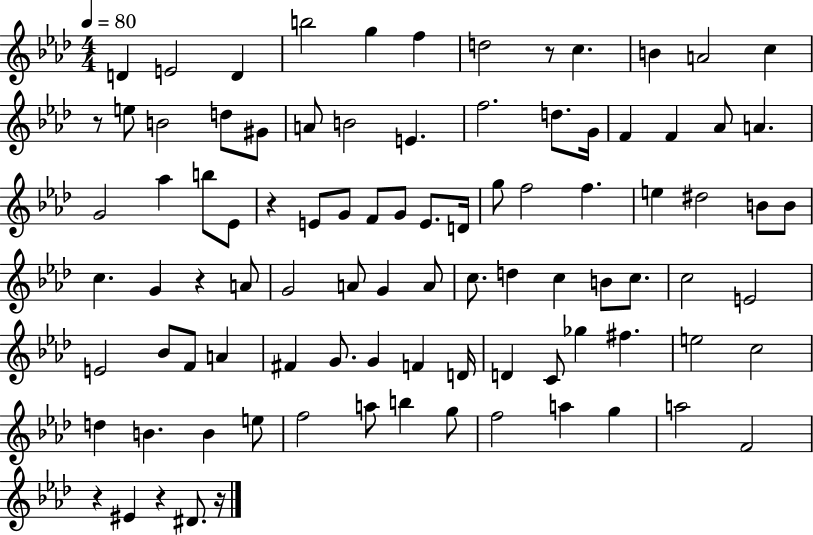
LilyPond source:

{
  \clef treble
  \numericTimeSignature
  \time 4/4
  \key aes \major
  \tempo 4 = 80
  d'4 e'2 d'4 | b''2 g''4 f''4 | d''2 r8 c''4. | b'4 a'2 c''4 | \break r8 e''8 b'2 d''8 gis'8 | a'8 b'2 e'4. | f''2. d''8. g'16 | f'4 f'4 aes'8 a'4. | \break g'2 aes''4 b''8 ees'8 | r4 e'8 g'8 f'8 g'8 e'8. d'16 | g''8 f''2 f''4. | e''4 dis''2 b'8 b'8 | \break c''4. g'4 r4 a'8 | g'2 a'8 g'4 a'8 | c''8. d''4 c''4 b'8 c''8. | c''2 e'2 | \break e'2 bes'8 f'8 a'4 | fis'4 g'8. g'4 f'4 d'16 | d'4 c'8 ges''4 fis''4. | e''2 c''2 | \break d''4 b'4. b'4 e''8 | f''2 a''8 b''4 g''8 | f''2 a''4 g''4 | a''2 f'2 | \break r4 eis'4 r4 dis'8. r16 | \bar "|."
}